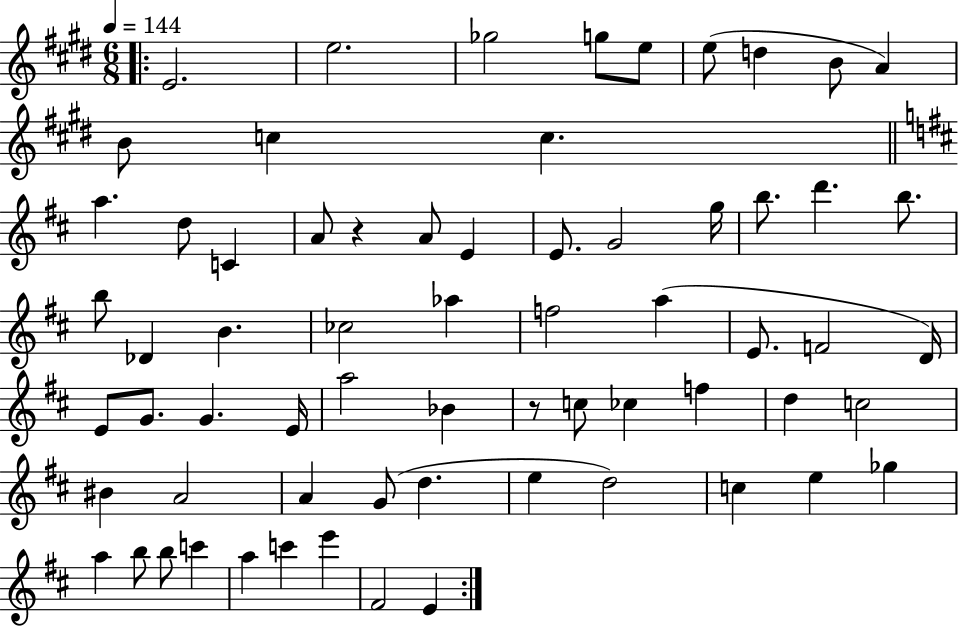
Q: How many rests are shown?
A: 2